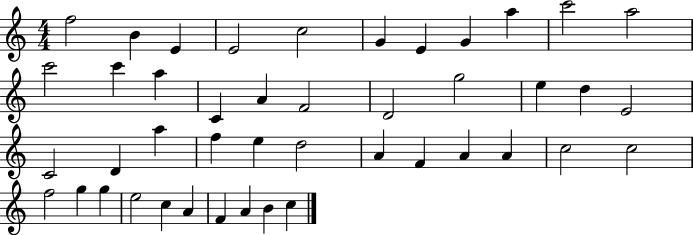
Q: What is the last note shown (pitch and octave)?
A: C5